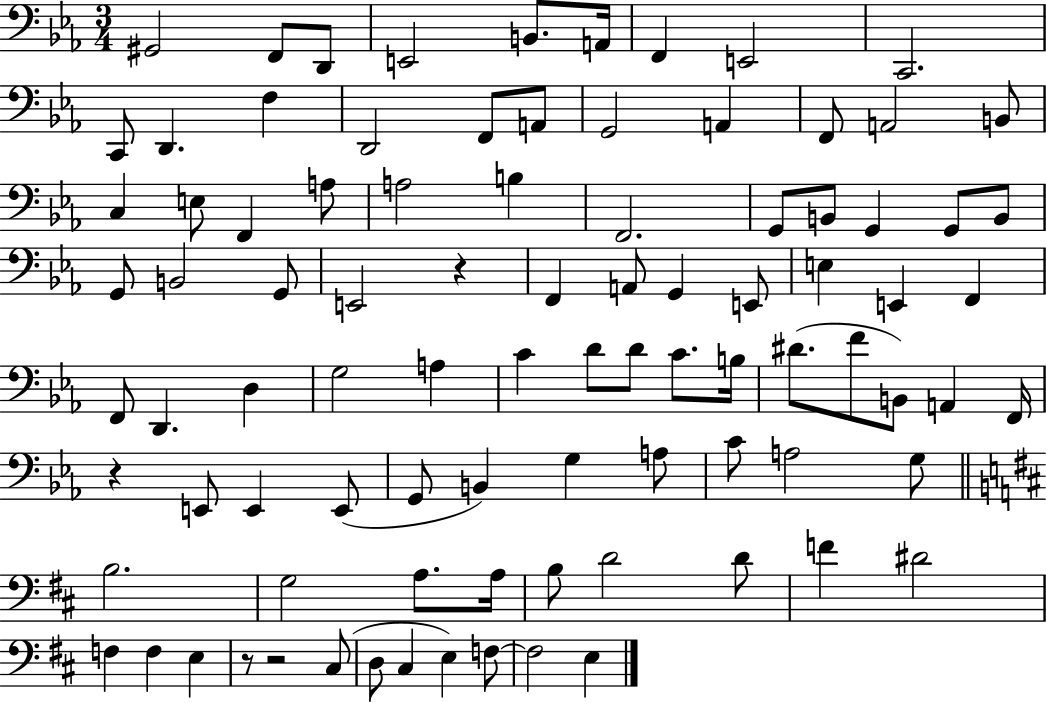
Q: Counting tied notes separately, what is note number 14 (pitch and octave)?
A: F2